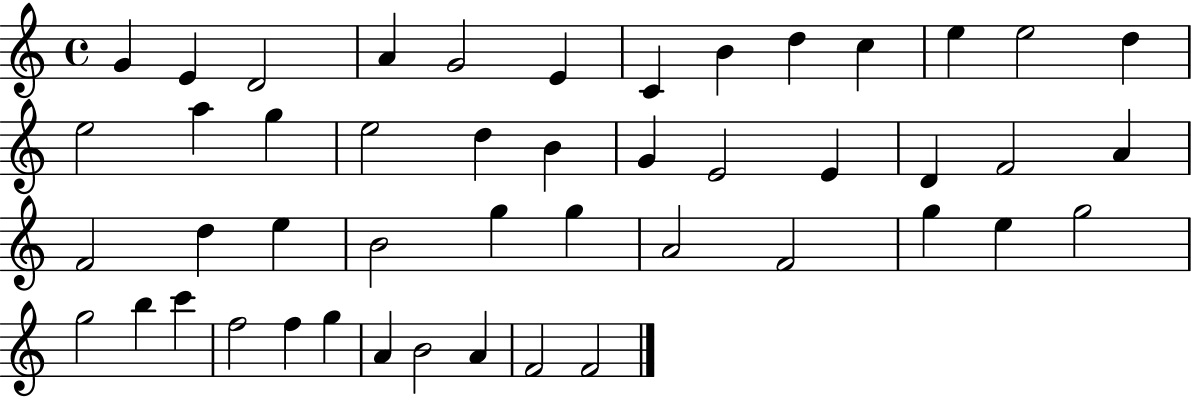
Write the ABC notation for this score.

X:1
T:
M:C
L:1/8
K:C
G2 E2 D4 | A2 G4 E2 | C2 B2 d2 c2 | e2 e4 d2 |
e4 a2 g2 | e4 d2 B2 | G2 E4 E2 | D2 F4 A2 |
F4 d2 e2 | B4 g2 g2 | A4 F4 | g2 e2 g4 |
g4 b2 c'2 | f4 f2 g2 | A2 B4 A2 | F4 F4 |]